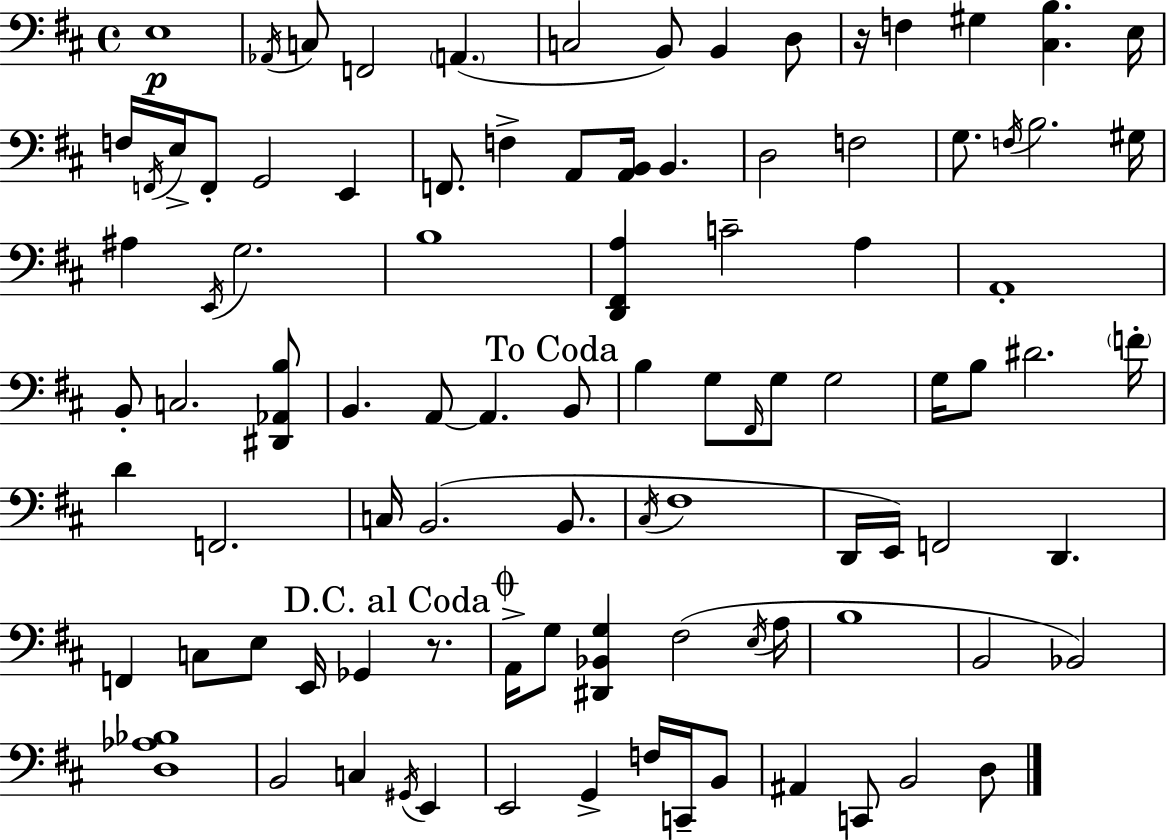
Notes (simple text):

E3/w {Ab2/s} C3/e F2/h A2/q. C3/h B2/e B2/q D3/e R/s F3/q G#3/q [C#3,B3]/q. E3/s F3/s {F2/s} E3/s F2/e G2/h E2/q F2/e. F3/q A2/e [A2,B2]/s B2/q. D3/h F3/h G3/e. {F3/s} B3/h. G#3/s A#3/q {E2/s} G3/h. B3/w [D2,F#2,A3]/q C4/h A3/q A2/w B2/e C3/h. [D#2,Ab2,B3]/e B2/q. A2/e A2/q. B2/e B3/q G3/e {F#2/s} G3/e G3/h G3/s B3/e D#4/h. F4/s D4/q F2/h. C3/s B2/h. B2/e. {C#3/s} F#3/w D2/s E2/s F2/h D2/q. F2/q C3/e E3/e E2/s Gb2/q R/e. A2/s G3/e [D#2,Bb2,G3]/q F#3/h {E3/s} A3/s B3/w B2/h Bb2/h [D3,Ab3,Bb3]/w B2/h C3/q {G#2/s} E2/q E2/h G2/q F3/s C2/s B2/e A#2/q C2/e B2/h D3/e